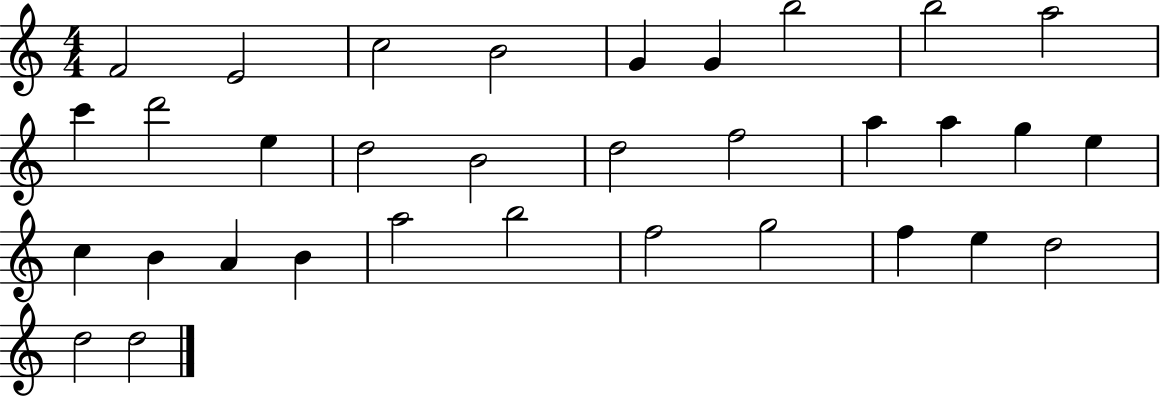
{
  \clef treble
  \numericTimeSignature
  \time 4/4
  \key c \major
  f'2 e'2 | c''2 b'2 | g'4 g'4 b''2 | b''2 a''2 | \break c'''4 d'''2 e''4 | d''2 b'2 | d''2 f''2 | a''4 a''4 g''4 e''4 | \break c''4 b'4 a'4 b'4 | a''2 b''2 | f''2 g''2 | f''4 e''4 d''2 | \break d''2 d''2 | \bar "|."
}